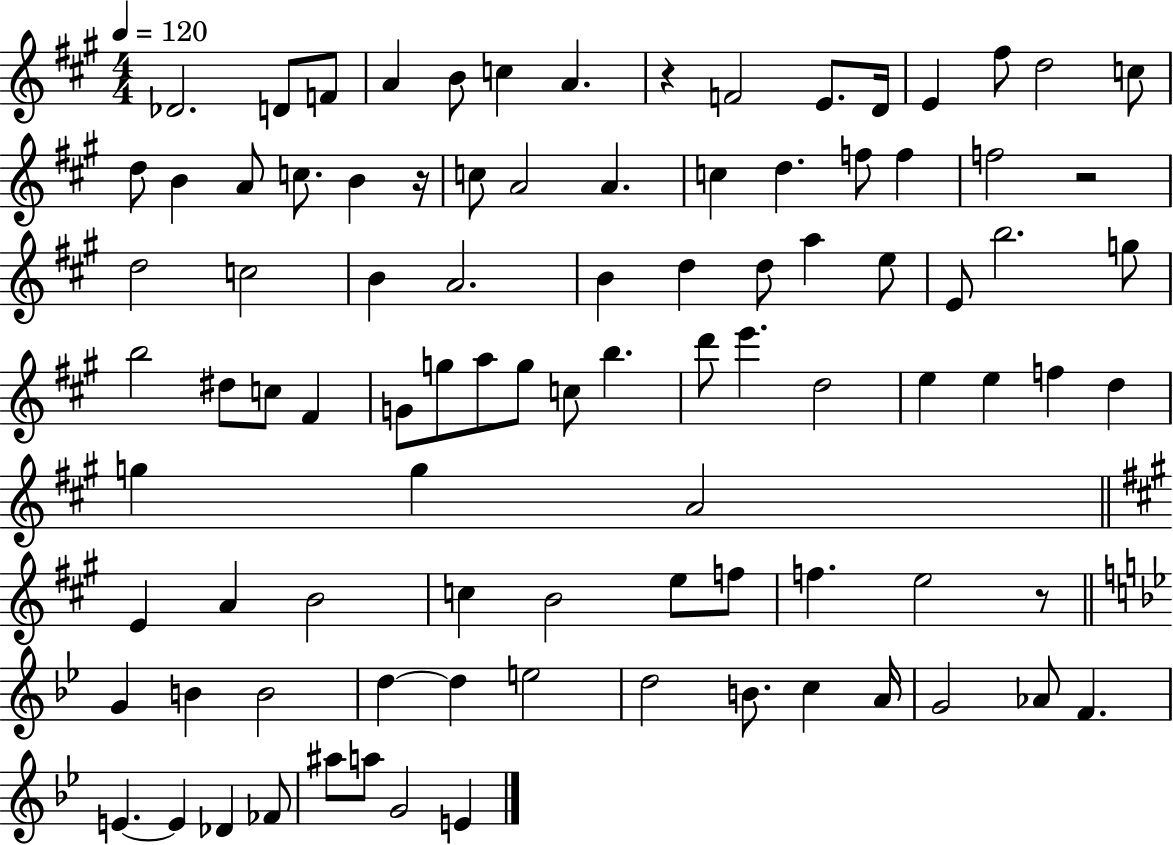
X:1
T:
M:4/4
L:1/8
Q:1/4=120
K:A
_D6 =D =F | A2 B =c2 A3 | z2 =F4 E3/2 D/2 | E2 f d4 =c |
d B2 A =c3/2 B2 z/2 | =c A4 A3 | =c2 d3 =f =f2 | =f4 z4 |
d4 =c4 | B2 A6 | B2 d2 d a2 e | E b6 =g |
b4 ^d =c F2 | =G =g a =g =c b3 | d' e'3 d4 | e2 e2 =f2 d2 |
=g2 =g2 A4 ||
K:A
E2 A2 B4 | =c2 B4 e =f | =f3 e4 z ||
K:Gm
G2 =B2 =B4 | d2- d2 =e4 | d4 =B3/2 c2 A/2 | G4 _A F3 |
=E3- =E2 _D2 _F | ^a =a G4 =E2 |]